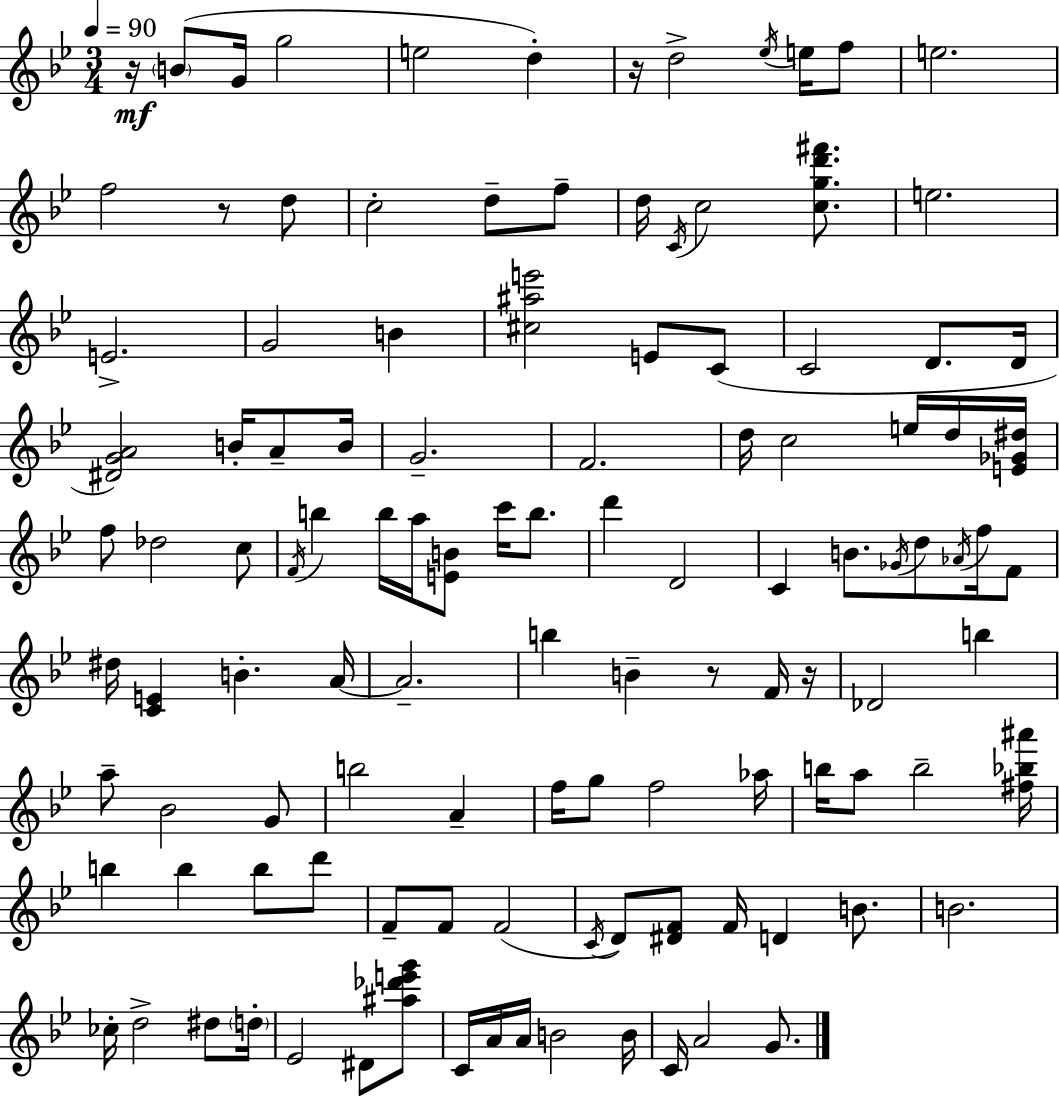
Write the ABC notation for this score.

X:1
T:
M:3/4
L:1/8
Q:1/4=90
K:Gm
!mf!z/2 (=B G/2 g4 | =e4 .d2) | z/2 !accent!d4 {/e/2} =e/2 f | =e6 |
f4 z d | .c4 !tenuto!d !tenuto!f | d/2 {/C/2} c4 [cgd'^f']3/2 | =e6 |
!accent!=E6 | G4 =B2 | [^c^a=e']4 =E (=C | C4 D3/2 D/2 |
[^DGA]4) .=B/2 !tenuto!A =B/2 | !tenuto!G6 | F6 | d/2 c4 =e/2 d/2 [=E_G^d]/2 |
f _d4 c | {/F/2} =b2 =b/2 a/2 [=E=B] c'/2 =b3/2 | d'2 D4 | C2 =B3/2 {/_G/2} d {/_A/2} f/2 F |
^d/2 [C=E]2 .=B3 A/2- | !tenuto!A6 | =b2 !tenuto!=B2 z F/2 z/2 | _D4 =b2 |
!tenuto!a B4 G | =b4 !tenuto!A2 | f/2 g f4 _a/2 | =b/2 a !tenuto!=b4 [^f_b^a']/2 |
=b2 =b2 =b d' | !tenuto!F F (F4 | {/C/2} D) [^DF] F/2 =D2 =B3/2 | =B6 |
._c/2 !accent!d4 ^d .=d/2 | E4 ^D [^a_d'=e'g'] | C/2 A/2 A/2 =B4 =B/2 | C/2 A4 G3/2 |]